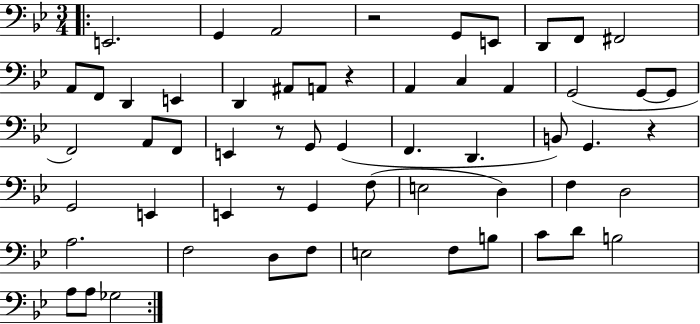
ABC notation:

X:1
T:
M:3/4
L:1/8
K:Bb clef=bass
|: =E,,6 | G,,2 A,,4 | z4 G,, =E,, | D,, F,, ^F,,4 |
A,, F,, D,,2 =E,,2 | D,,2 ^A,, =A,, z2 | A,,2 C,2 A,,2 | (G,,4 G,,- G,, |
F,,4) A,, F,, | =E,,2 z G,, (G,,2 | F,,3 D,,3 | =B,,) G,,3 z2 |
G,,4 =E,,2 | =E,,2 z G,,2 (F, | =E,4 D,2) | F,2 D,4 |
A,6 | F,4 D, F, | =E,4 F, =B, | C D =B,4 |
A, A, _G,4 :|